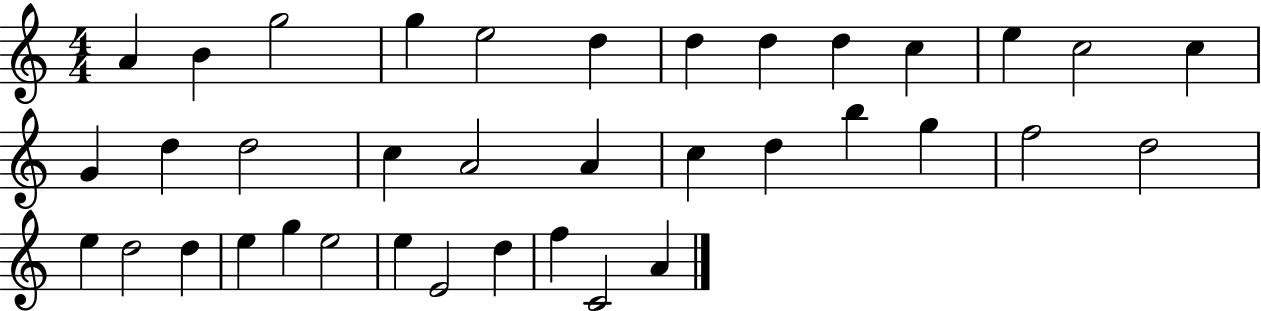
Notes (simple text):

A4/q B4/q G5/h G5/q E5/h D5/q D5/q D5/q D5/q C5/q E5/q C5/h C5/q G4/q D5/q D5/h C5/q A4/h A4/q C5/q D5/q B5/q G5/q F5/h D5/h E5/q D5/h D5/q E5/q G5/q E5/h E5/q E4/h D5/q F5/q C4/h A4/q